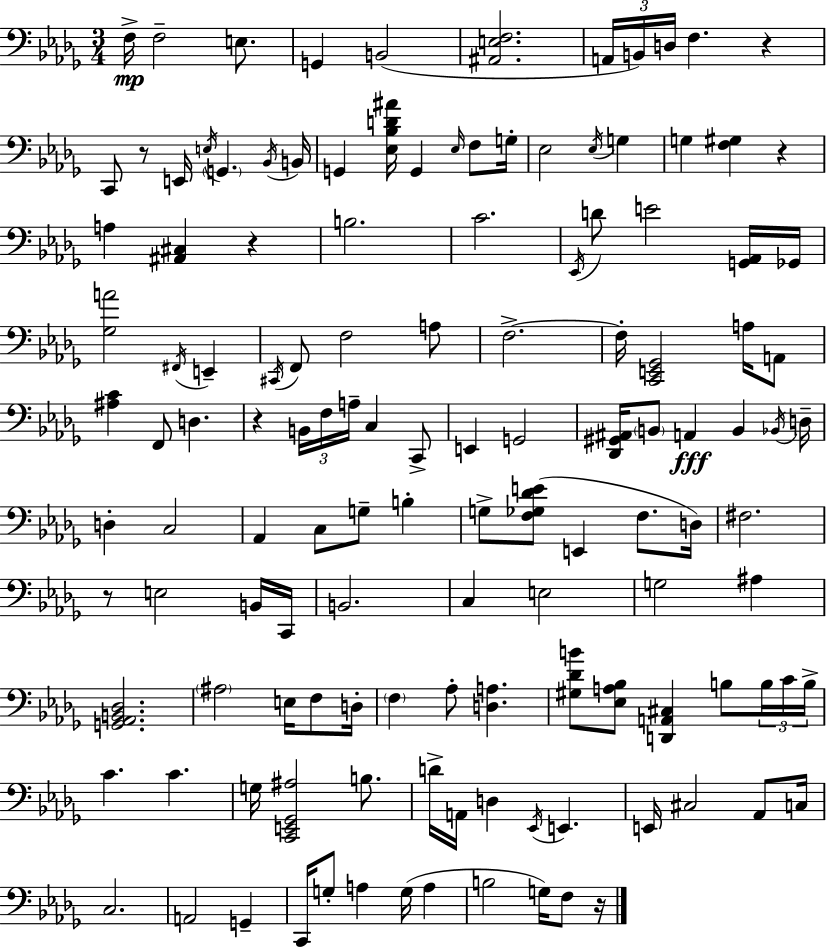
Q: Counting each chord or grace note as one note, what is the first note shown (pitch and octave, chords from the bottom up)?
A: F3